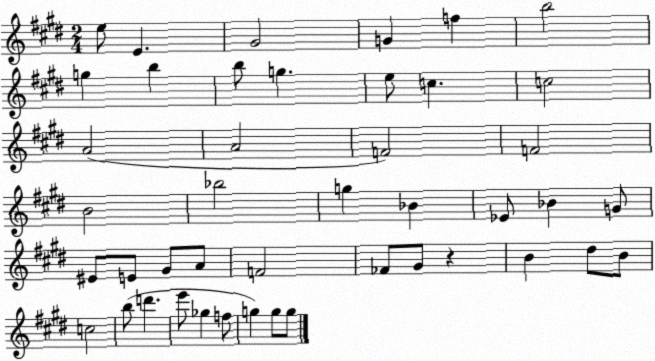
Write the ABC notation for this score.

X:1
T:
M:2/4
L:1/8
K:E
e E3 | G4 | =G2 =f2 | b4 |
=g2 b2 | b =g3 | e =c3 | =c4 |
(A4 | A4 | =F4) | =F4 |
B4 | _b4 | =g2 _B2 | _E _B2 =G |
^E =E G A | =F4 | _F G z2 | B2 d B |
=c4 | (b =d'3 | e' _g2 =f | =g2) =g =g |]